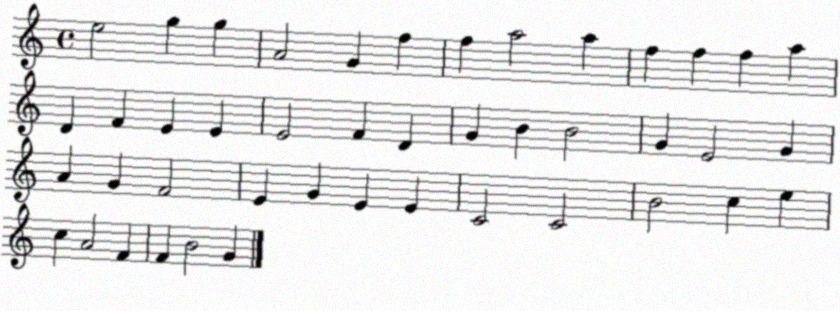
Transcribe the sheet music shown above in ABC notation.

X:1
T:
M:C
L:1/8
K:C
e4 g2 g2 | A4 G2 f2 | f2 a4 a2 | f2 f2 f2 a2 |
D2 F2 E2 E2 | E4 F2 D2 | G2 B2 B4 | G2 E4 G2 |
A2 G2 F4 | E2 G2 E2 E2 | C4 C4 | B4 c2 e2 |
c2 A4 F2 | F2 B4 G2 |]